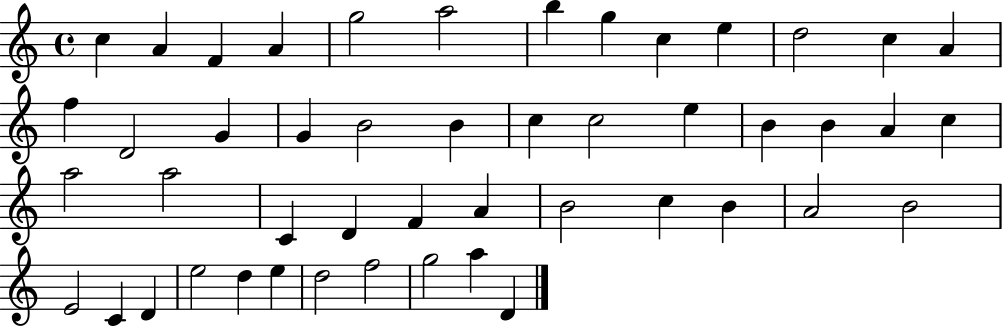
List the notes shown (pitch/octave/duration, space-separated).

C5/q A4/q F4/q A4/q G5/h A5/h B5/q G5/q C5/q E5/q D5/h C5/q A4/q F5/q D4/h G4/q G4/q B4/h B4/q C5/q C5/h E5/q B4/q B4/q A4/q C5/q A5/h A5/h C4/q D4/q F4/q A4/q B4/h C5/q B4/q A4/h B4/h E4/h C4/q D4/q E5/h D5/q E5/q D5/h F5/h G5/h A5/q D4/q